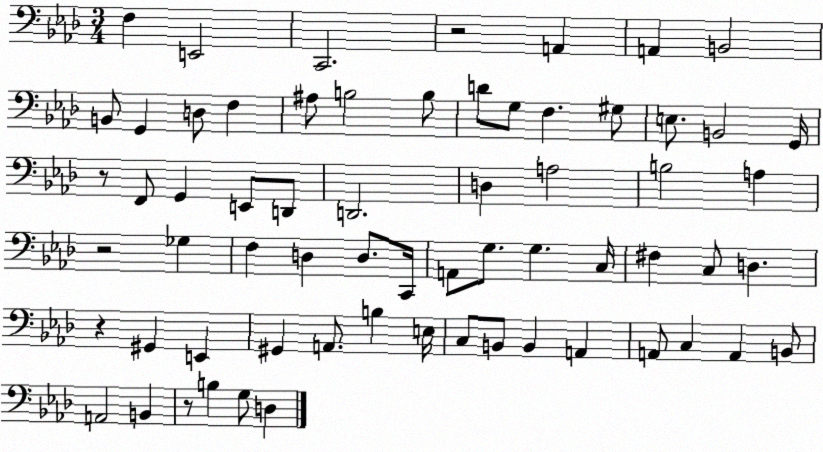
X:1
T:
M:3/4
L:1/8
K:Ab clef=bass
F,2 =E,,4 | C,,6 | z4 =A,,2 | =A,,2 =B,,4 |
=B,, G,,2 =D, F,2 | ^A, =B,4 =B, | =D G, F,3 ^G, | =E,3/2 =B,,4 G,,/2 |
z F,, G,,2 =E,, =D,, | =D,,6 | =D,2 =A,4 | =B,4 =A,2 |
z4 _G,2 | F,2 =D,2 =D,3/2 C,,/2 | =A,, G,3/2 G,3 C,/2 | ^F,2 C, =D,3 |
z2 ^G,,2 =E,,2 | ^G,,2 =A,,3/2 =B,2 =E,/2 | C, =B,, =B,,2 =A,,2 | =A,, C,2 =A,,2 =B,, |
=A,,4 =B,,2 | z =B,2 G, =D,2 |]